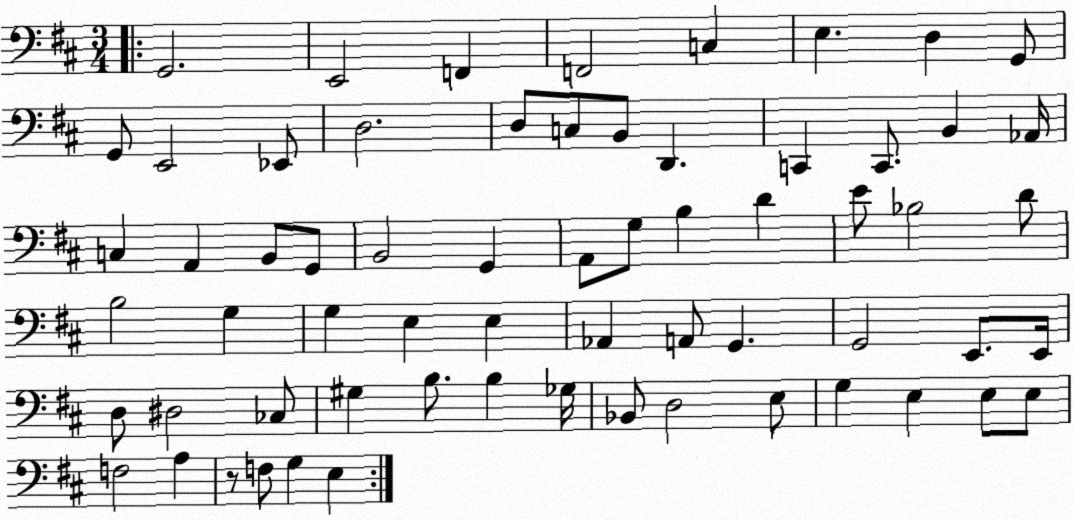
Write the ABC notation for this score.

X:1
T:
M:3/4
L:1/8
K:D clef=bass
|: G,,6 | E,,4 =F,,2 | =F,,4 =C,2 | E,3 D,2 G,, |
G,, E,,4 _E,, | D,6 | D, =C, B,, D,,3 | =C,,2 =C,,3/2 B,,2 _A,,/2 |
=C,2 A,,2 B,, G,, | B,,4 G,,2 | A,, G, B,2 D2 | E _B,4 D |
B,4 G,2 | G,2 E,2 E,2 | _A,,2 =A,, G,,3 | G,,4 E,,3/2 E,,/2 |
D, ^D,4 _C, | ^G,2 B,3/2 B,2 _G,/2 | _B,, D,4 E, | G,2 E,2 E, E, |
=F,4 A,2 | z =F, G,2 E,2 :|